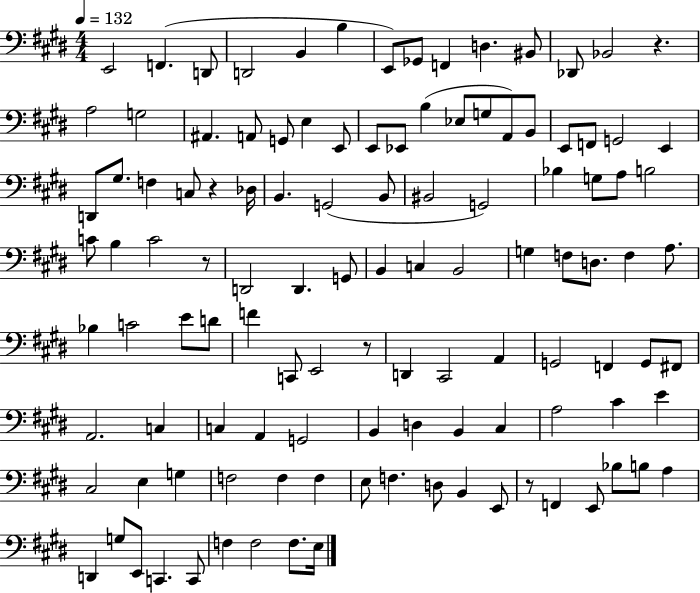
E2/h F2/q. D2/e D2/h B2/q B3/q E2/e Gb2/e F2/q D3/q. B#2/e Db2/e Bb2/h R/q. A3/h G3/h A#2/q. A2/e G2/e E3/q E2/e E2/e Eb2/e B3/q Eb3/e G3/e A2/e B2/e E2/e F2/e G2/h E2/q D2/e G#3/e. F3/q C3/e R/q Db3/s B2/q. G2/h B2/e B#2/h G2/h Bb3/q G3/e A3/e B3/h C4/e B3/q C4/h R/e D2/h D2/q. G2/e B2/q C3/q B2/h G3/q F3/e D3/e. F3/q A3/e. Bb3/q C4/h E4/e D4/e F4/q C2/e E2/h R/e D2/q C#2/h A2/q G2/h F2/q G2/e F#2/e A2/h. C3/q C3/q A2/q G2/h B2/q D3/q B2/q C#3/q A3/h C#4/q E4/q C#3/h E3/q G3/q F3/h F3/q F3/q E3/e F3/q. D3/e B2/q E2/e R/e F2/q E2/e Bb3/e B3/e A3/q D2/q G3/e E2/e C2/q. C2/e F3/q F3/h F3/e. E3/s